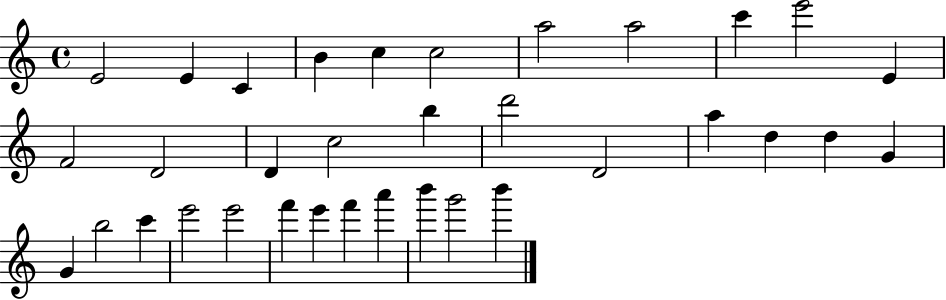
E4/h E4/q C4/q B4/q C5/q C5/h A5/h A5/h C6/q E6/h E4/q F4/h D4/h D4/q C5/h B5/q D6/h D4/h A5/q D5/q D5/q G4/q G4/q B5/h C6/q E6/h E6/h F6/q E6/q F6/q A6/q B6/q G6/h B6/q